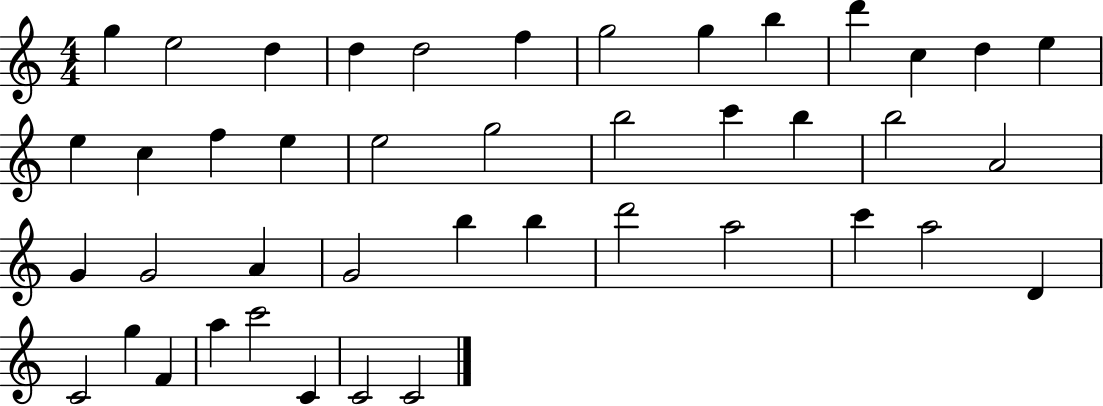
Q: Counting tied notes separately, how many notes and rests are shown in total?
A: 43